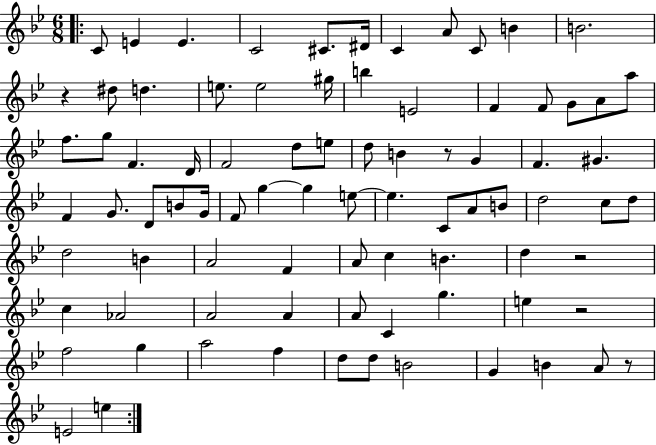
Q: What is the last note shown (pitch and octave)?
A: E5